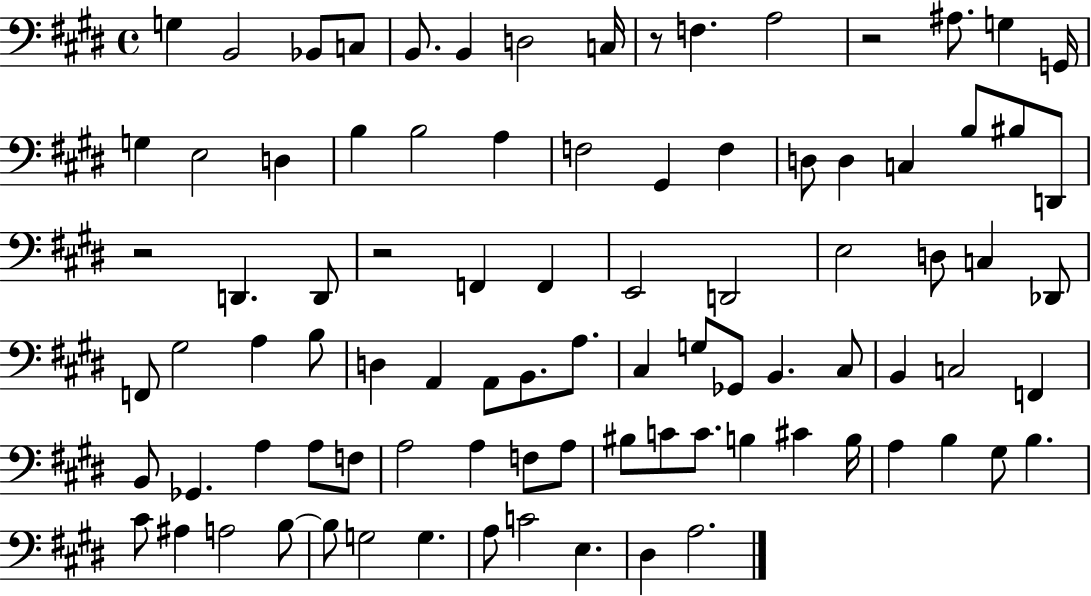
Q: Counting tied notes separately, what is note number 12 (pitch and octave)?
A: G3